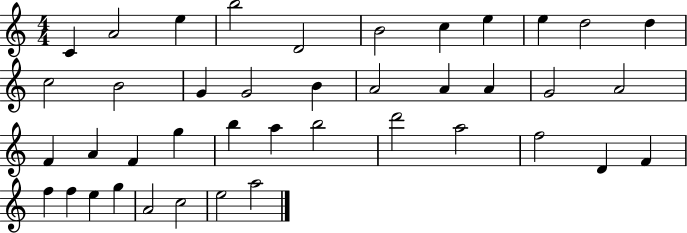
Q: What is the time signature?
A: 4/4